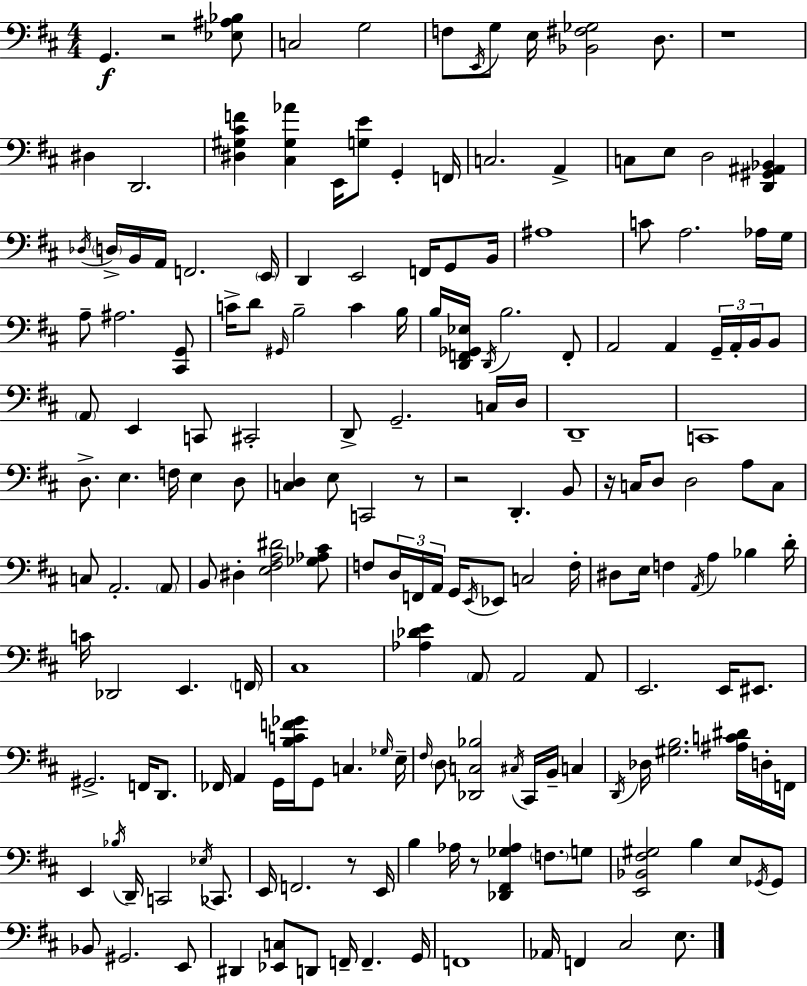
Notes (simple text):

G2/q. R/h [Eb3,A#3,Bb3]/e C3/h G3/h F3/e {E2/s} G3/e E3/s [Bb2,F#3,Gb3]/h D3/e. R/w D#3/q D2/h. [D#3,G#3,C#4,F4]/q [C#3,G#3,Ab4]/q E2/s [G3,E4]/e G2/q F2/s C3/h. A2/q C3/e E3/e D3/h [D2,G#2,A#2,Bb2]/q {Db3/s} D3/s B2/s A2/s F2/h. E2/s D2/q E2/h F2/s G2/e B2/s A#3/w C4/e A3/h. Ab3/s G3/s A3/e A#3/h. [C#2,G2]/e C4/s D4/e {G#2/s} B3/h C4/q B3/s B3/s [D2,F2,Gb2,Eb3]/s {D2/s} B3/h. F2/e A2/h A2/q 3(G2/s A2/s B2/s) B2/e A2/e E2/q C2/e C#2/h D2/e G2/h. C3/s D3/s D2/w C2/w D3/e. E3/q. F3/s E3/q D3/e [C3,D3]/q E3/e C2/h R/e R/h D2/q. B2/e R/s C3/s D3/e D3/h A3/e C3/e C3/e A2/h. A2/e B2/e D#3/q [E3,F#3,A3,D#4]/h [Gb3,Ab3,C#4]/e F3/e 3(D3/s F2/s A2/s) G2/s {E2/s} Eb2/e C3/h F3/s D#3/e E3/s F3/q {A2/s} A3/q Bb3/q D4/s C4/s Db2/h E2/q. F2/s C#3/w [Ab3,Db4,E4]/q A2/e A2/h A2/e E2/h. E2/s E#2/e. G#2/h. F2/s D2/e. Fb2/s A2/q G2/s [B3,C4,F4,Gb4]/s G2/e C3/q. {Gb3/s} E3/s {F#3/s} D3/e [Db2,C3,Bb3]/h {C#3/s} C#2/s B2/s C3/q {D2/s} Db3/s [G#3,B3]/h. [A#3,C4,D#4]/s D3/s F2/s E2/q {Bb3/s} D2/s C2/h {Eb3/s} Cb2/e. E2/s F2/h. R/e E2/s B3/q Ab3/s R/e [Db2,F#2,Gb3,Ab3]/q F3/e. G3/e [E2,Bb2,F#3,G#3]/h B3/q E3/e {Gb2/s} Gb2/e Bb2/e G#2/h. E2/e D#2/q [Eb2,C3]/e D2/e F2/s F2/q. G2/s F2/w Ab2/s F2/q C#3/h E3/e.